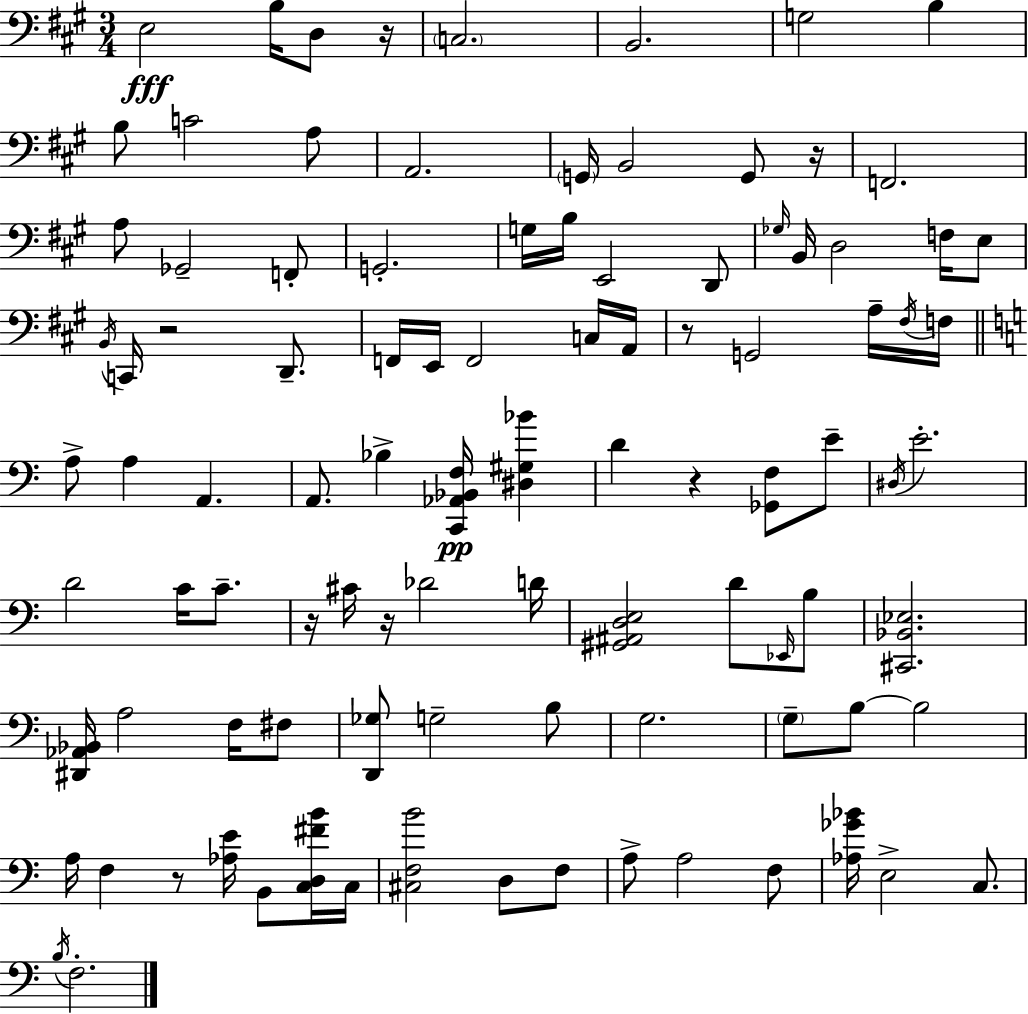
{
  \clef bass
  \numericTimeSignature
  \time 3/4
  \key a \major
  e2\fff b16 d8 r16 | \parenthesize c2. | b,2. | g2 b4 | \break b8 c'2 a8 | a,2. | \parenthesize g,16 b,2 g,8 r16 | f,2. | \break a8 ges,2-- f,8-. | g,2.-. | g16 b16 e,2 d,8 | \grace { ges16 } b,16 d2 f16 e8 | \break \acciaccatura { b,16 } c,16 r2 d,8.-- | f,16 e,16 f,2 c16 a,16 | r8 g,2 a16-- \acciaccatura { fis16 } f16 | \bar "||" \break \key c \major a8-> a4 a,4. | a,8. bes4-> <c, aes, bes, f>16\pp <dis gis bes'>4 | d'4 r4 <ges, f>8 e'8-- | \acciaccatura { dis16 } e'2.-. | \break d'2 c'16 c'8.-- | r16 cis'16 r16 des'2 d'16 | <gis, ais, d e>2 d'8 \grace { ees,16 } b8 | <cis, bes, ees>2. | \break <dis, aes, bes,>16 a2 f16 fis8 | <d, ges>8 g2-- b8 | g2. | \parenthesize g8-- b8~ b2 | \break a16 f4 r8 <aes e'>16 b,8 <c d fis' b'>16 c16 | <cis f b'>2 d8 f8 | a8-> a2 f8 | <aes ges' bes'>16 e2-> c8. | \break \acciaccatura { b16 } f2.-. | \bar "|."
}